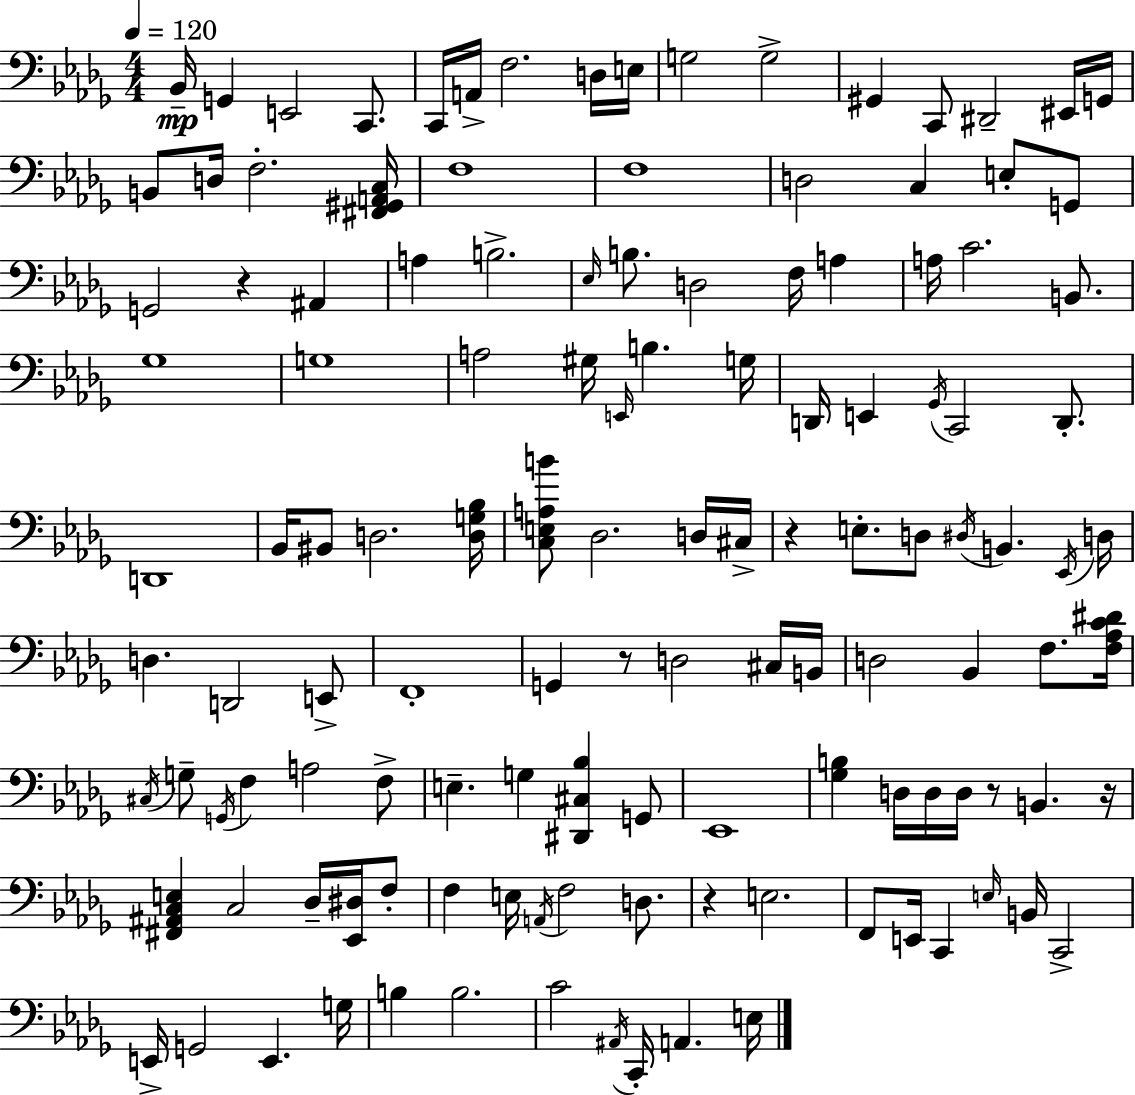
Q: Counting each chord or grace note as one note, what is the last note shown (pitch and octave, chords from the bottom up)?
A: E3